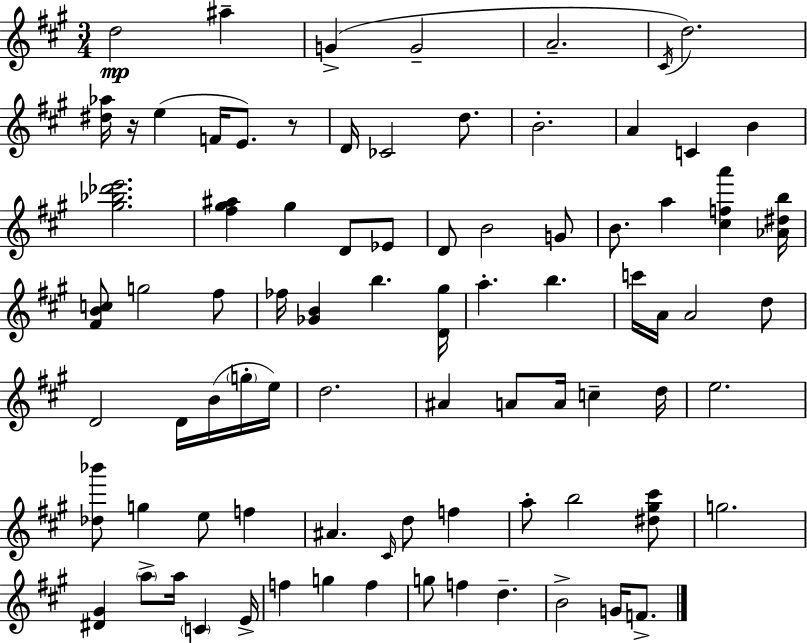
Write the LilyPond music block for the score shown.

{
  \clef treble
  \numericTimeSignature
  \time 3/4
  \key a \major
  d''2\mp ais''4-- | g'4->( g'2-- | a'2.-- | \acciaccatura { cis'16 } d''2.) | \break <dis'' aes''>16 r16 e''4( f'16 e'8.) r8 | d'16 ces'2 d''8. | b'2.-. | a'4 c'4 b'4 | \break <gis'' bes'' des''' e'''>2. | <fis'' gis'' ais''>4 gis''4 d'8 ees'8 | d'8 b'2 g'8 | b'8. a''4 <cis'' f'' a'''>4 <aes' dis'' b''>16 | \break <fis' b' c''>8 g''2 fis''8 | fes''16 <ges' b'>4 b''4. <d' gis''>16 | a''4.-. b''4. | c'''16 a'16 a'2 d''8 | \break d'2 d'16 b'16( \parenthesize g''16-. e''16) | d''2. | ais'4 a'8 a'16 c''4-- d''16 | e''2. | \break <des'' bes'''>8 g''4 e''8 f''4 | ais'4. \grace { cis'16 } d''8 f''4 | a''8-. b''2 <dis'' gis'' cis'''>8 | g''2. | \break <dis' gis'>4 \parenthesize a''8-> a''16 \parenthesize c'4 e'16-> | f''4 g''4 f''4 | g''8 f''4 d''4.-- | b'2-> g'16 f'8.-> | \break \bar "|."
}